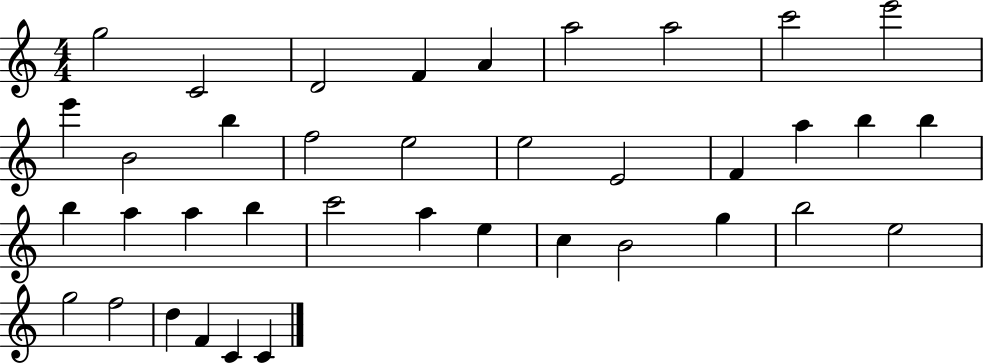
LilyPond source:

{
  \clef treble
  \numericTimeSignature
  \time 4/4
  \key c \major
  g''2 c'2 | d'2 f'4 a'4 | a''2 a''2 | c'''2 e'''2 | \break e'''4 b'2 b''4 | f''2 e''2 | e''2 e'2 | f'4 a''4 b''4 b''4 | \break b''4 a''4 a''4 b''4 | c'''2 a''4 e''4 | c''4 b'2 g''4 | b''2 e''2 | \break g''2 f''2 | d''4 f'4 c'4 c'4 | \bar "|."
}